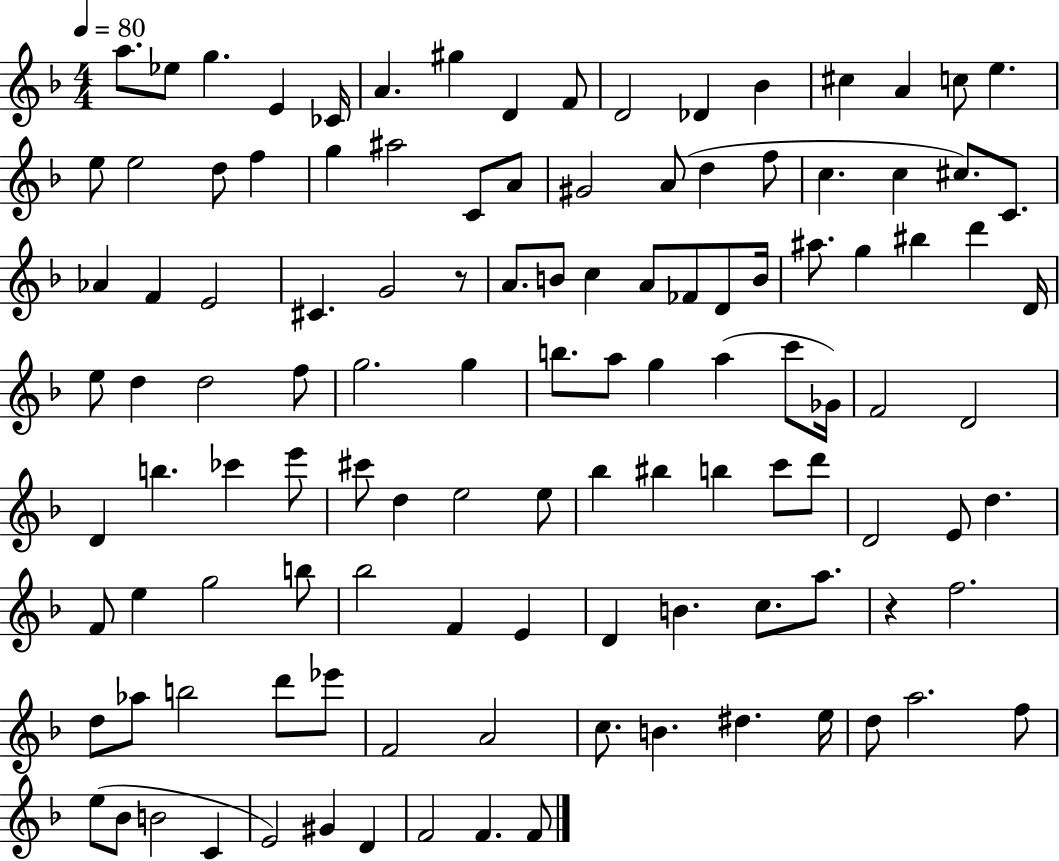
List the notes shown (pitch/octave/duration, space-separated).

A5/e. Eb5/e G5/q. E4/q Cb4/s A4/q. G#5/q D4/q F4/e D4/h Db4/q Bb4/q C#5/q A4/q C5/e E5/q. E5/e E5/h D5/e F5/q G5/q A#5/h C4/e A4/e G#4/h A4/e D5/q F5/e C5/q. C5/q C#5/e. C4/e. Ab4/q F4/q E4/h C#4/q. G4/h R/e A4/e. B4/e C5/q A4/e Fb4/e D4/e B4/s A#5/e. G5/q B#5/q D6/q D4/s E5/e D5/q D5/h F5/e G5/h. G5/q B5/e. A5/e G5/q A5/q C6/e Gb4/s F4/h D4/h D4/q B5/q. Cb6/q E6/e C#6/e D5/q E5/h E5/e Bb5/q B#5/q B5/q C6/e D6/e D4/h E4/e D5/q. F4/e E5/q G5/h B5/e Bb5/h F4/q E4/q D4/q B4/q. C5/e. A5/e. R/q F5/h. D5/e Ab5/e B5/h D6/e Eb6/e F4/h A4/h C5/e. B4/q. D#5/q. E5/s D5/e A5/h. F5/e E5/e Bb4/e B4/h C4/q E4/h G#4/q D4/q F4/h F4/q. F4/e